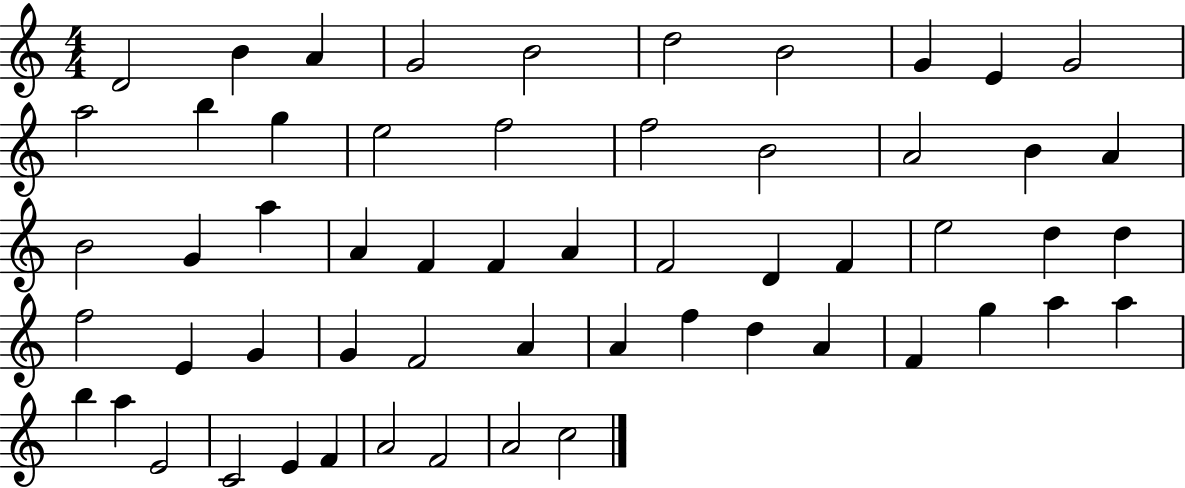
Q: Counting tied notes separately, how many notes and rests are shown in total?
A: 57